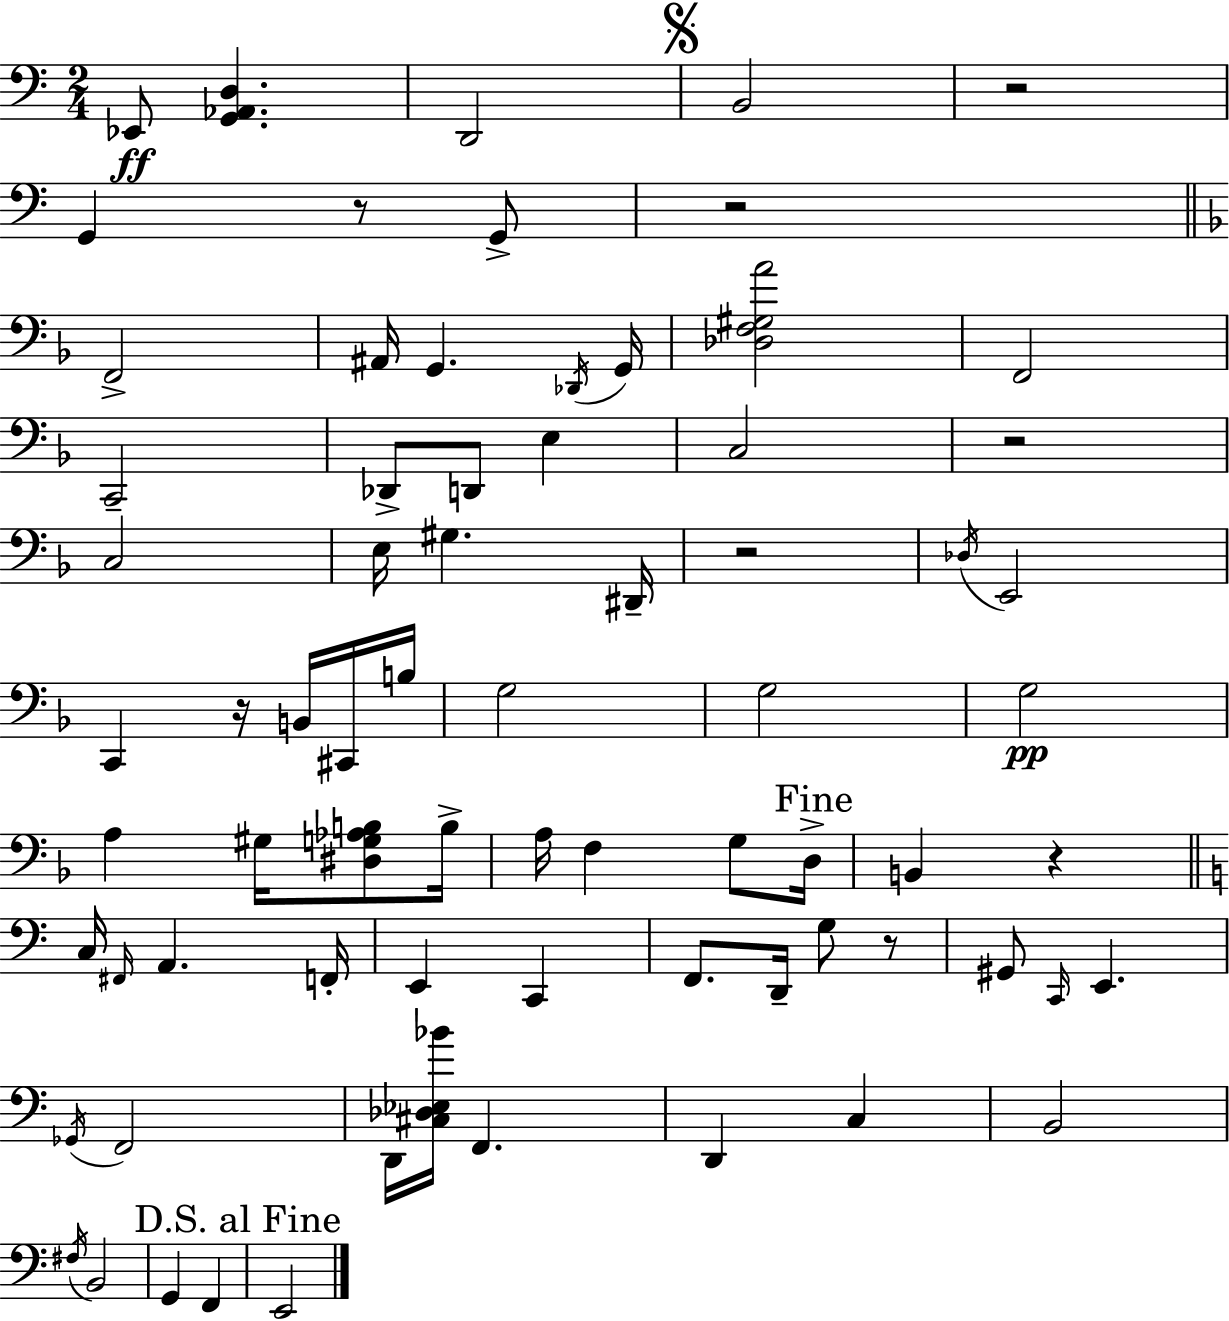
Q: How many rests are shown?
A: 8